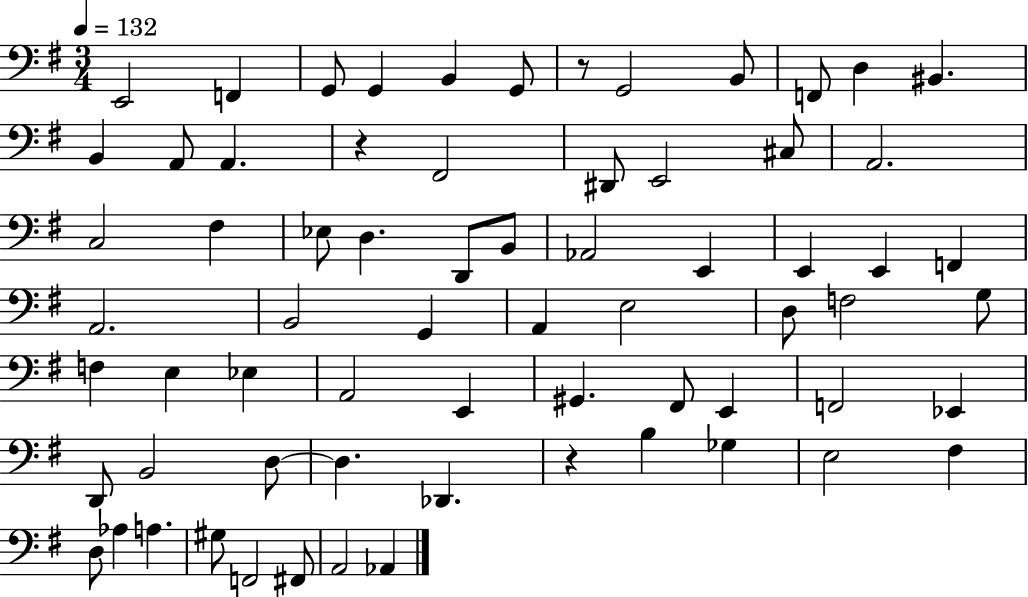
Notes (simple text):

E2/h F2/q G2/e G2/q B2/q G2/e R/e G2/h B2/e F2/e D3/q B#2/q. B2/q A2/e A2/q. R/q F#2/h D#2/e E2/h C#3/e A2/h. C3/h F#3/q Eb3/e D3/q. D2/e B2/e Ab2/h E2/q E2/q E2/q F2/q A2/h. B2/h G2/q A2/q E3/h D3/e F3/h G3/e F3/q E3/q Eb3/q A2/h E2/q G#2/q. F#2/e E2/q F2/h Eb2/q D2/e B2/h D3/e D3/q. Db2/q. R/q B3/q Gb3/q E3/h F#3/q D3/e Ab3/q A3/q. G#3/e F2/h F#2/e A2/h Ab2/q